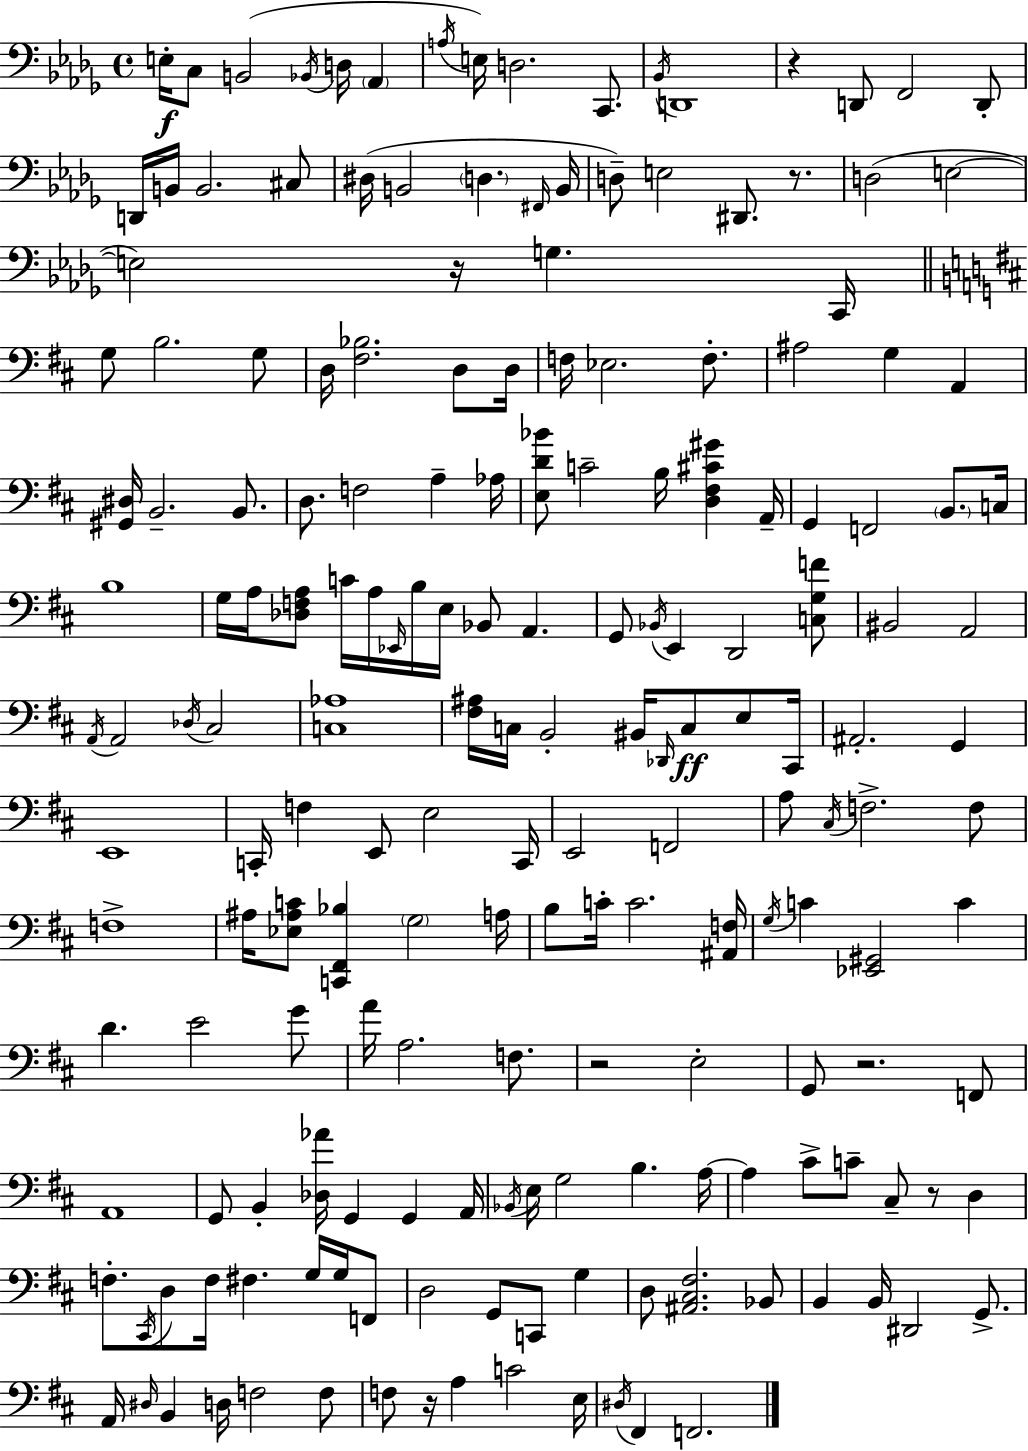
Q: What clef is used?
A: bass